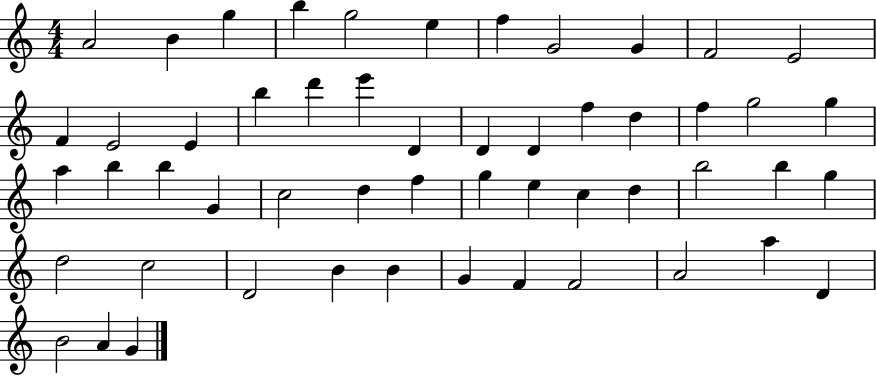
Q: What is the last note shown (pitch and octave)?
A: G4